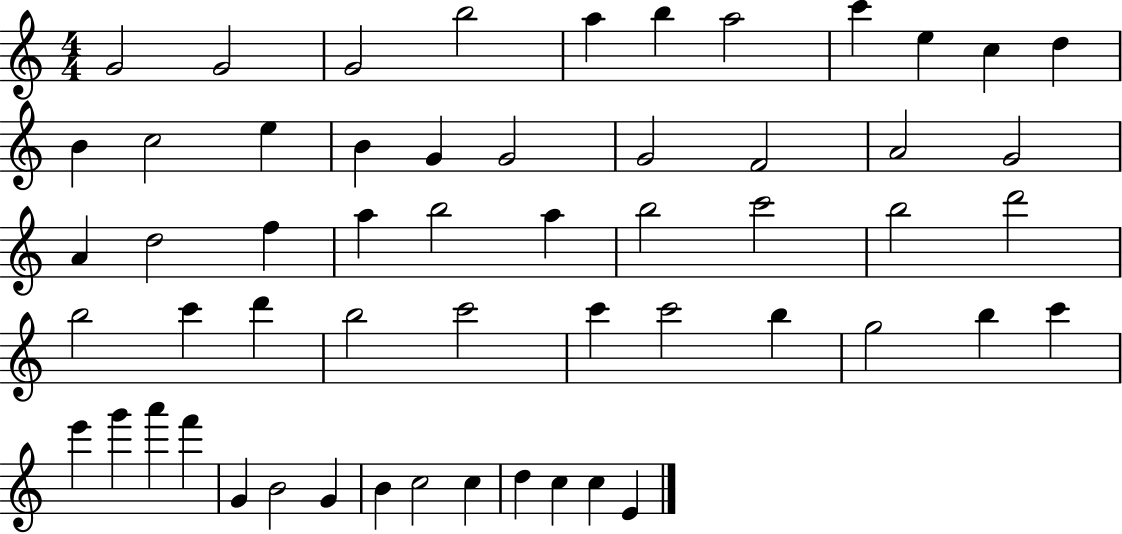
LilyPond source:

{
  \clef treble
  \numericTimeSignature
  \time 4/4
  \key c \major
  g'2 g'2 | g'2 b''2 | a''4 b''4 a''2 | c'''4 e''4 c''4 d''4 | \break b'4 c''2 e''4 | b'4 g'4 g'2 | g'2 f'2 | a'2 g'2 | \break a'4 d''2 f''4 | a''4 b''2 a''4 | b''2 c'''2 | b''2 d'''2 | \break b''2 c'''4 d'''4 | b''2 c'''2 | c'''4 c'''2 b''4 | g''2 b''4 c'''4 | \break e'''4 g'''4 a'''4 f'''4 | g'4 b'2 g'4 | b'4 c''2 c''4 | d''4 c''4 c''4 e'4 | \break \bar "|."
}